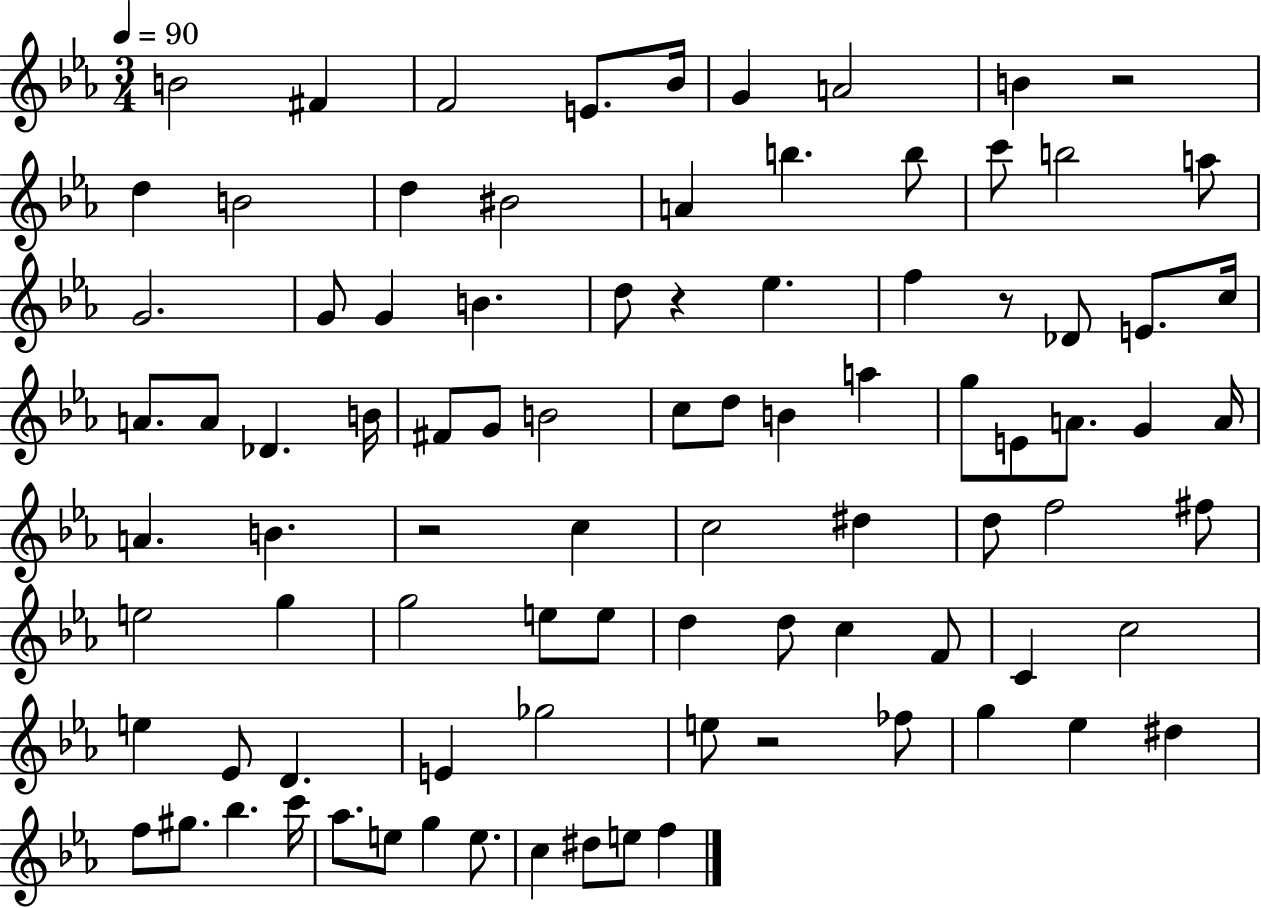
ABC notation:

X:1
T:
M:3/4
L:1/8
Q:1/4=90
K:Eb
=B4 ^F2 | F4 =E3/2 B/2 | G2 =A4 | =B2 z4 |
d2 =B4 | d2 ^B4 | =A2 =b3 =b | c' =b4 =a |
G6 | G G2 =B3 | d z2 e3 | f2 z _D =E3/2 c/2 |
=A3/2 =A _D3 =B/2 | ^F G =B4 | c d =B2 =a2 | g =E =A3/2 G2 =A/2 |
=A3 =B3 | z4 c2 | c4 ^d2 | d f4 ^f |
=e4 g2 | g4 =e =e | d2 d c2 F | C2 c4 |
=e2 _E D3 | =E2 _g4 | =e z4 _f | g2 e2 ^d2 |
f ^g3/2 b3 c'/2 | a3/2 =e g2 =e3/2 | c2 ^d =e f2 |]